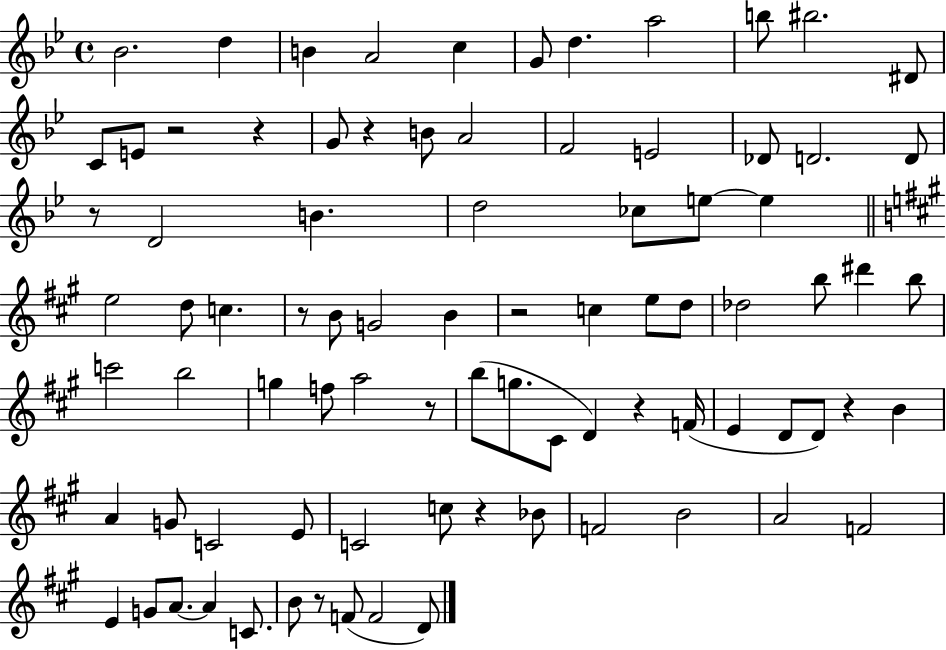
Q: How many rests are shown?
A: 11